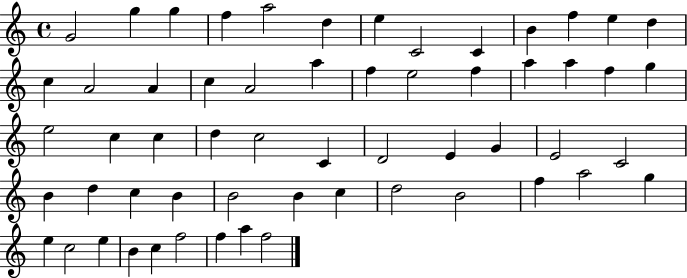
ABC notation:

X:1
T:
M:C
L:1/8
K:C
G4 g2 g2 | f2 a4 d2 | e2 C4 C2 | B2 f2 e2 d2 |
c2 A4 A2 | c2 A4 a2 | f2 e4 f2 | a2 a2 f2 g2 |
e4 c2 c2 | d2 c4 C2 | D4 E2 G2 | E4 C4 |
B2 d2 c2 B2 | B4 B2 c2 | d4 B4 | f2 a4 g2 |
e2 c4 e2 | B2 c2 f4 | f2 a2 f4 |]